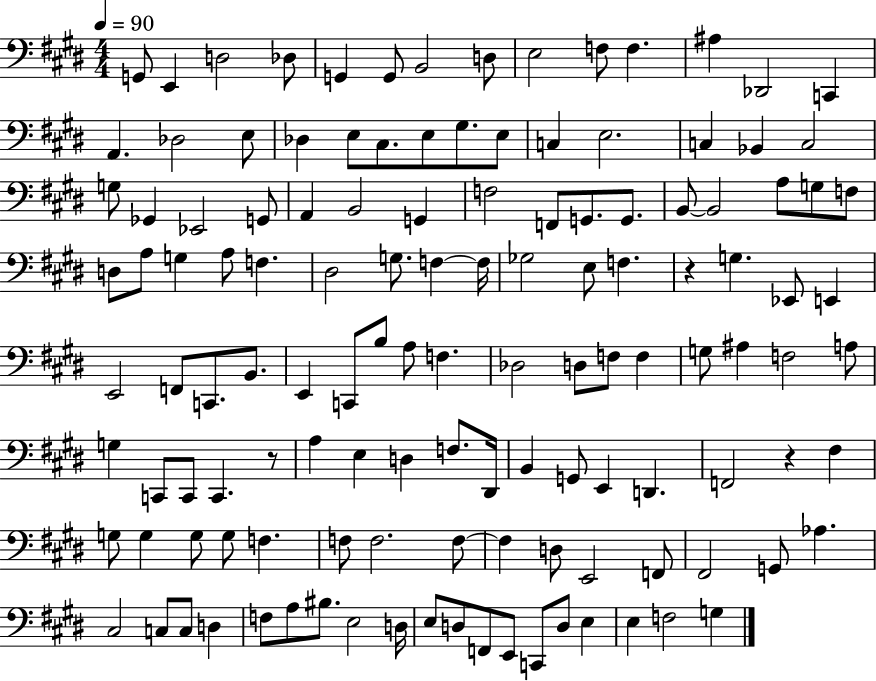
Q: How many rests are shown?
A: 3